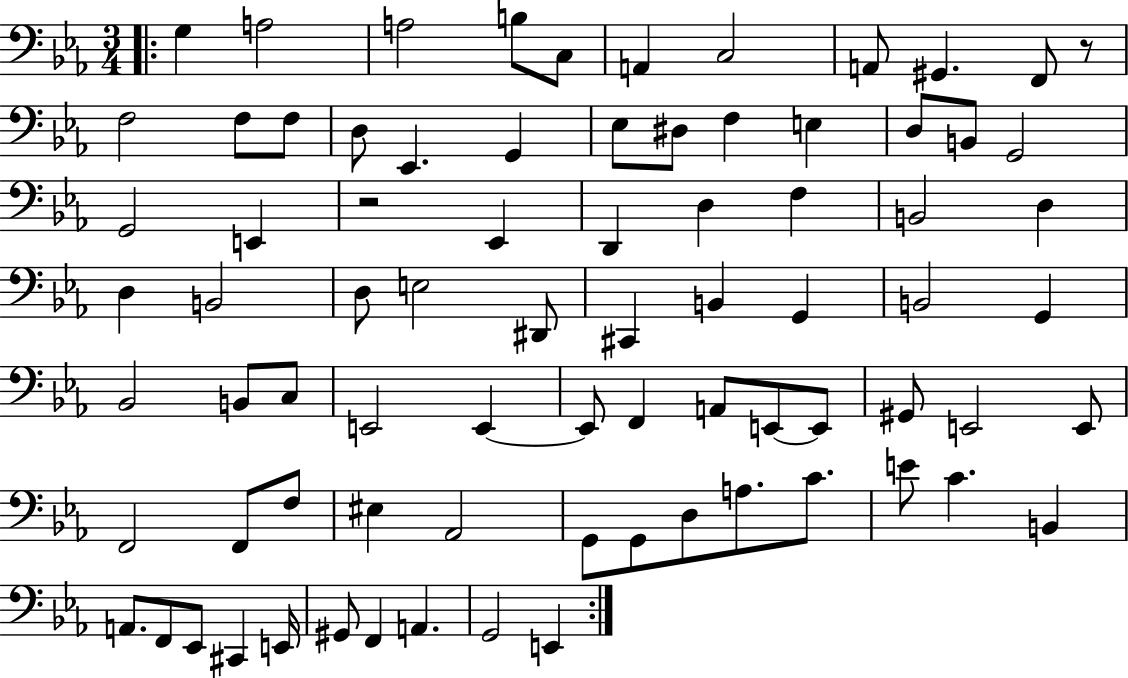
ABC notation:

X:1
T:
M:3/4
L:1/8
K:Eb clef=bass
|: G,2 =A,4 | =A,4 =B, C, | =A,,2 C,4 | =A,, ^G,,3 F,, z |
F,4 F, F, | D, E,,3 G,,2 | E, ^D, F,2 =E,2 | D, =B,, G,,4 |
G,,4 =E,,2 | z4 E,,2 | D,,2 D,2 F,2 | =B,,4 D,2 |
D,2 =B,,4 | D, =E,4 ^D,, | ^C,,2 =B,,2 G,,2 | =B,,4 G,,2 |
B,,4 =B,, C, | =E,,4 =E,,2- | =E,, F,,2 =A,, =E,,- =E,, | ^G,, =E,,4 =E,, |
F,,4 F,, F, | ^E,2 A,,4 | G,, G,, D, =A,3/2 C3/2 | =E C3 =B,,2 |
=A,,3/2 F,, E,, ^C,,2 =E,,/2 | ^G,, F,,2 =A,,3 | G,,4 =E,,2 :|